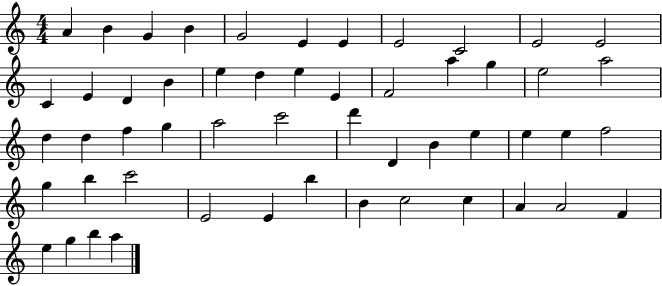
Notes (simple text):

A4/q B4/q G4/q B4/q G4/h E4/q E4/q E4/h C4/h E4/h E4/h C4/q E4/q D4/q B4/q E5/q D5/q E5/q E4/q F4/h A5/q G5/q E5/h A5/h D5/q D5/q F5/q G5/q A5/h C6/h D6/q D4/q B4/q E5/q E5/q E5/q F5/h G5/q B5/q C6/h E4/h E4/q B5/q B4/q C5/h C5/q A4/q A4/h F4/q E5/q G5/q B5/q A5/q